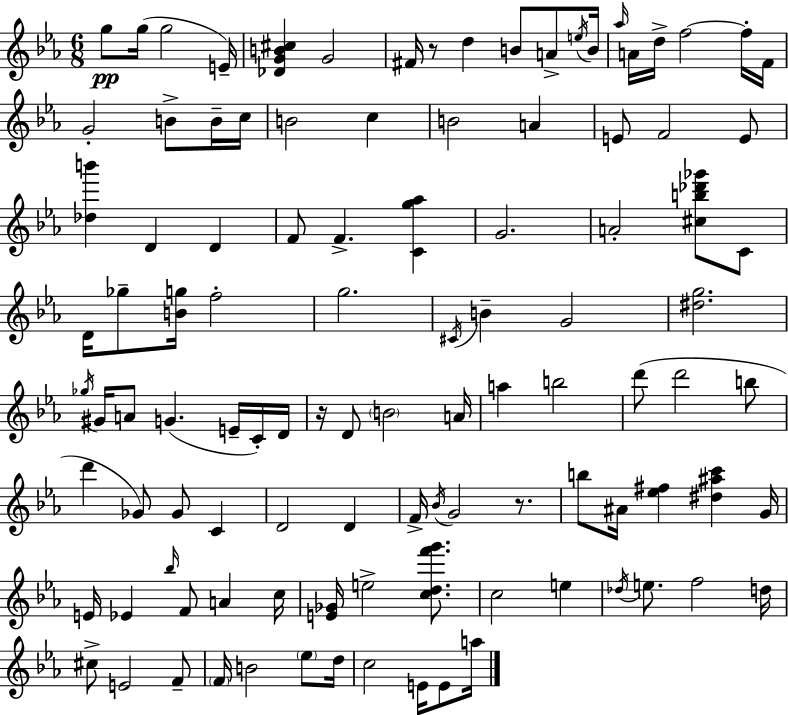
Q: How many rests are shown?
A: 3